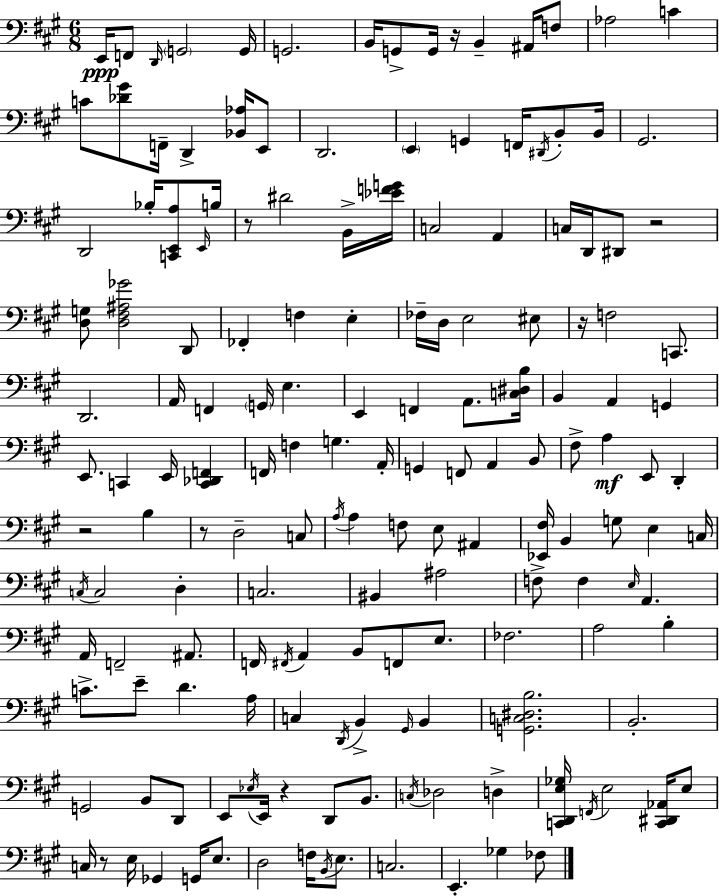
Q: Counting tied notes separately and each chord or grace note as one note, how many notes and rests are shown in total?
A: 164